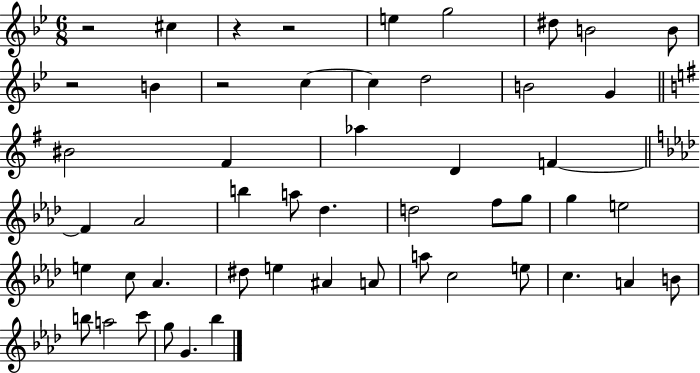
{
  \clef treble
  \numericTimeSignature
  \time 6/8
  \key bes \major
  r2 cis''4 | r4 r2 | e''4 g''2 | dis''8 b'2 b'8 | \break r2 b'4 | r2 c''4~ | c''4 d''2 | b'2 g'4 | \break \bar "||" \break \key e \minor bis'2 fis'4 | aes''4 d'4 f'4~ | \bar "||" \break \key aes \major f'4 aes'2 | b''4 a''8 des''4. | d''2 f''8 g''8 | g''4 e''2 | \break e''4 c''8 aes'4. | dis''8 e''4 ais'4 a'8 | a''8 c''2 e''8 | c''4. a'4 b'8 | \break b''8 a''2 c'''8 | g''8 g'4. bes''4 | \bar "|."
}